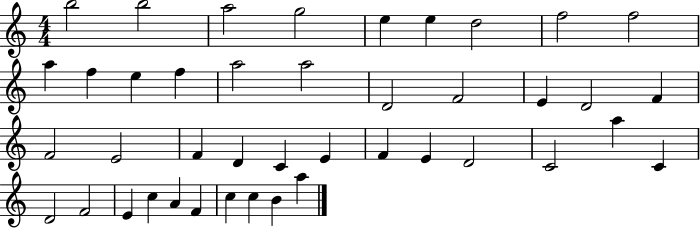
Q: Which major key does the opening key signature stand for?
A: C major